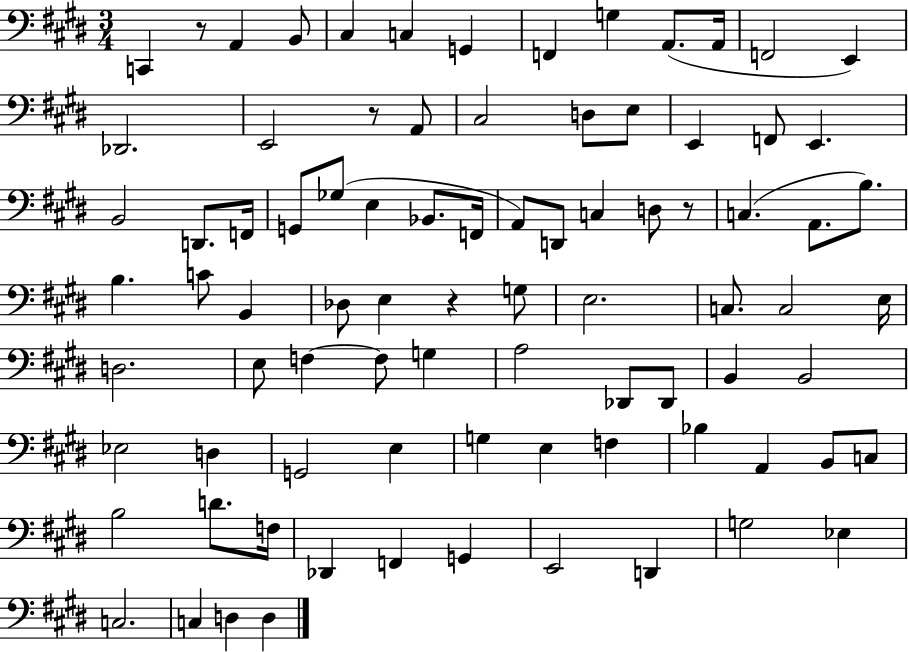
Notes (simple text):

C2/q R/e A2/q B2/e C#3/q C3/q G2/q F2/q G3/q A2/e. A2/s F2/h E2/q Db2/h. E2/h R/e A2/e C#3/h D3/e E3/e E2/q F2/e E2/q. B2/h D2/e. F2/s G2/e Gb3/e E3/q Bb2/e. F2/s A2/e D2/e C3/q D3/e R/e C3/q. A2/e. B3/e. B3/q. C4/e B2/q Db3/e E3/q R/q G3/e E3/h. C3/e. C3/h E3/s D3/h. E3/e F3/q F3/e G3/q A3/h Db2/e Db2/e B2/q B2/h Eb3/h D3/q G2/h E3/q G3/q E3/q F3/q Bb3/q A2/q B2/e C3/e B3/h D4/e. F3/s Db2/q F2/q G2/q E2/h D2/q G3/h Eb3/q C3/h. C3/q D3/q D3/q